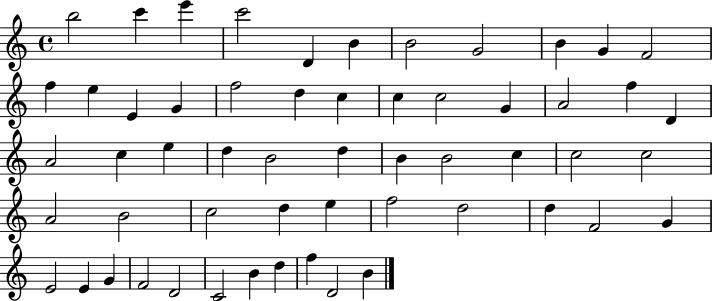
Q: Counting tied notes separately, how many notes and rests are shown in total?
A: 56